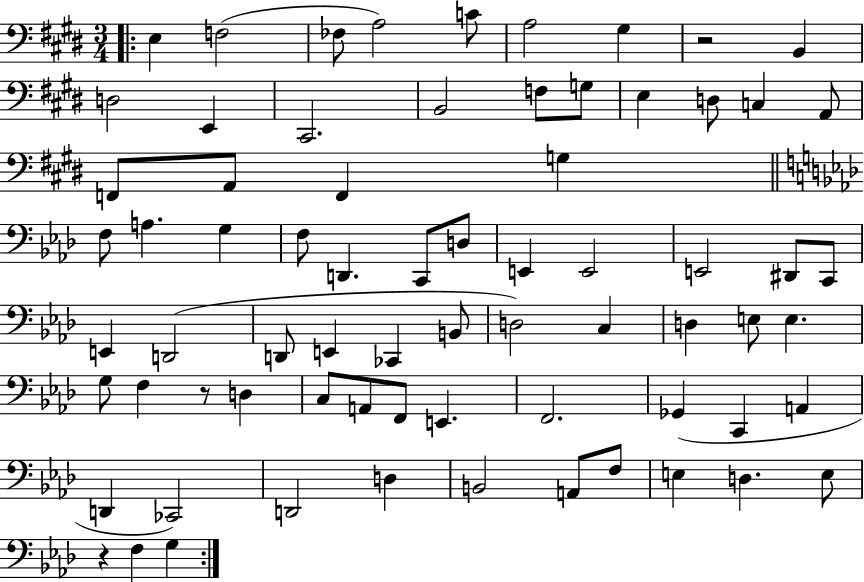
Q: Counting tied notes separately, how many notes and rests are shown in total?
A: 71